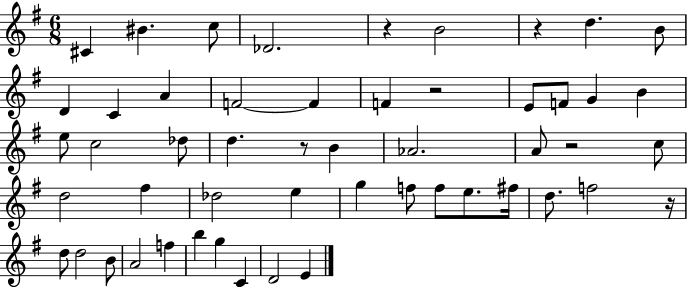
X:1
T:
M:6/8
L:1/8
K:G
^C2 ^B3 =c | _D6 | z2 B4 | z2 d3 B |
D2 C2 A2 | =F4- =F2 | =F2 z4 | E =F G2 B2 |
e c4 _d | d3 z B2 | _A6 | A z4 c |
d4 f2 | _d4 e2 | g2 =f =f e3/2 ^f/2 | d3/2 =f4 z/2 |
d d4 B | A4 =f2 | b2 g2 C2 | D4 E2 |]